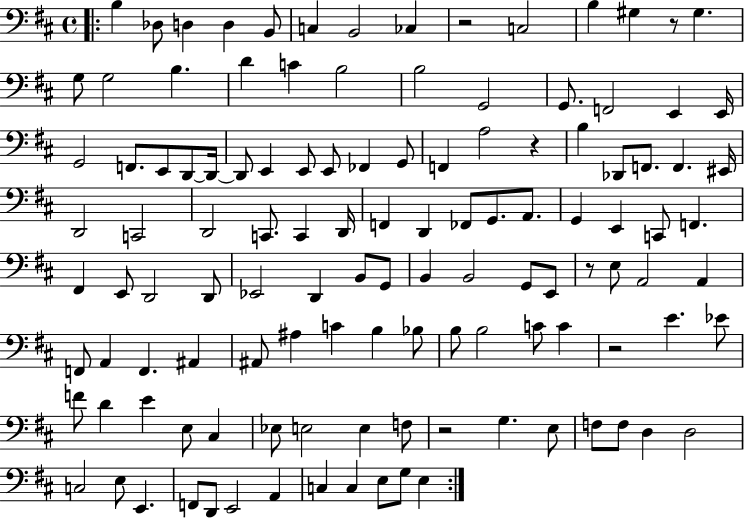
{
  \clef bass
  \time 4/4
  \defaultTimeSignature
  \key d \major
  \repeat volta 2 { \bar ".|:" b4 des8 d4 d4 b,8 | c4 b,2 ces4 | r2 c2 | b4 gis4 r8 gis4. | \break g8 g2 b4. | d'4 c'4 b2 | b2 g,2 | g,8. f,2 e,4 e,16 | \break g,2 f,8. e,8 d,8~ d,16~ | d,8 e,4 e,8 e,8 fes,4 g,8 | f,4 a2 r4 | b4 des,8 f,8. f,4. eis,16 | \break d,2 c,2 | d,2 c,8. c,4 d,16 | f,4 d,4 fes,8 g,8. a,8. | g,4 e,4 c,8 f,4. | \break fis,4 e,8 d,2 d,8 | ees,2 d,4 b,8 g,8 | b,4 b,2 g,8 e,8 | r8 e8 a,2 a,4 | \break f,8 a,4 f,4. ais,4 | ais,8 ais4 c'4 b4 bes8 | b8 b2 c'8 c'4 | r2 e'4. ees'8 | \break f'8 d'4 e'4 e8 cis4 | ees8 e2 e4 f8 | r2 g4. e8 | f8 f8 d4 d2 | \break c2 e8 e,4. | f,8 d,8 e,2 a,4 | c4 c4 e8 g8 e4 | }
}